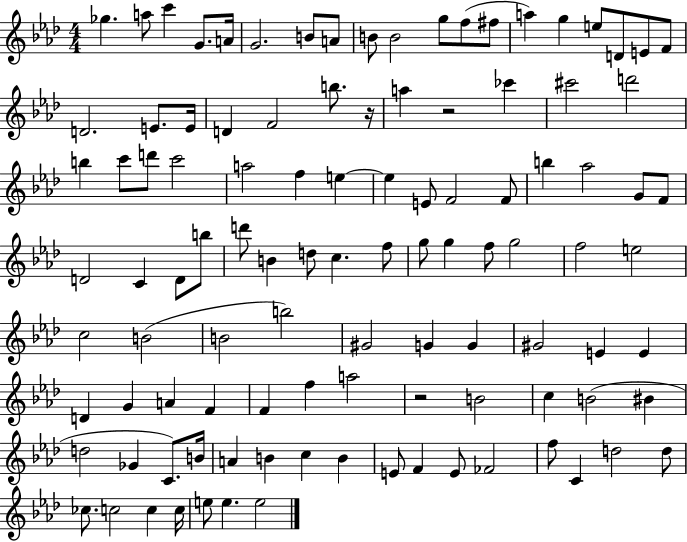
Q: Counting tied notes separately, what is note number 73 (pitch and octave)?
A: F4